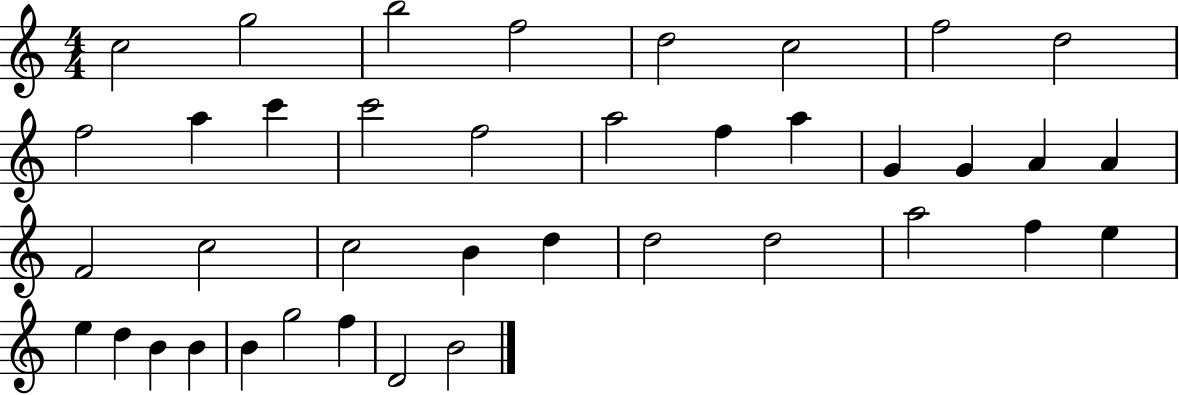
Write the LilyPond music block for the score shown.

{
  \clef treble
  \numericTimeSignature
  \time 4/4
  \key c \major
  c''2 g''2 | b''2 f''2 | d''2 c''2 | f''2 d''2 | \break f''2 a''4 c'''4 | c'''2 f''2 | a''2 f''4 a''4 | g'4 g'4 a'4 a'4 | \break f'2 c''2 | c''2 b'4 d''4 | d''2 d''2 | a''2 f''4 e''4 | \break e''4 d''4 b'4 b'4 | b'4 g''2 f''4 | d'2 b'2 | \bar "|."
}